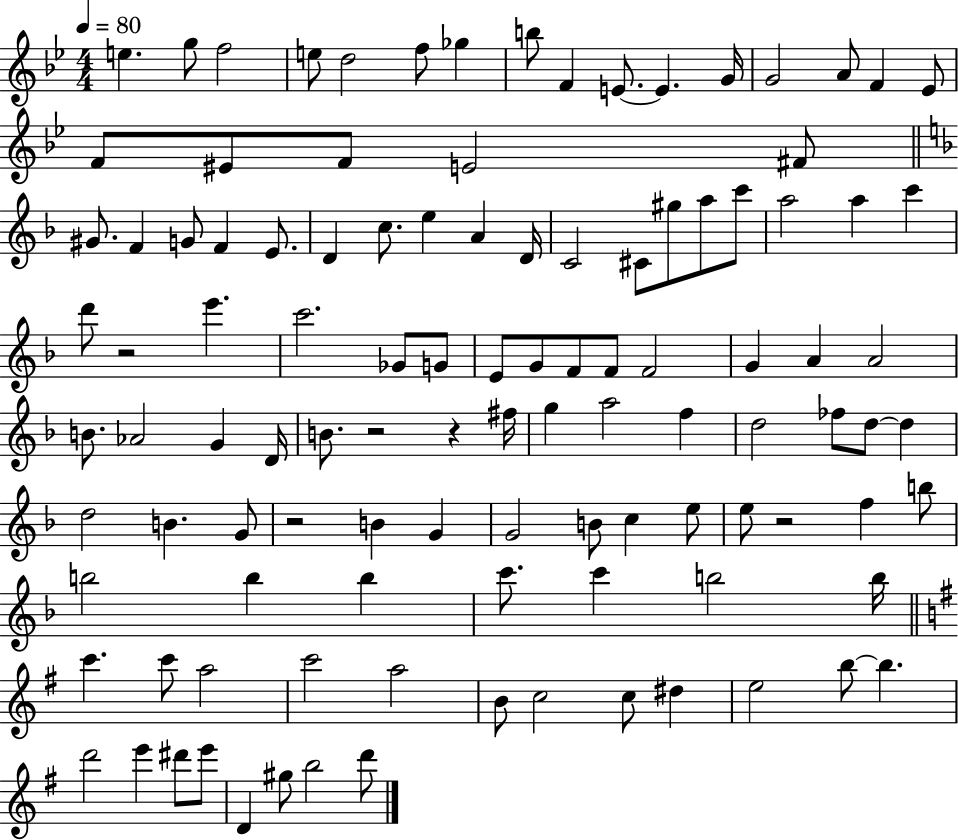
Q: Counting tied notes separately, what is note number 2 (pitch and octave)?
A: G5